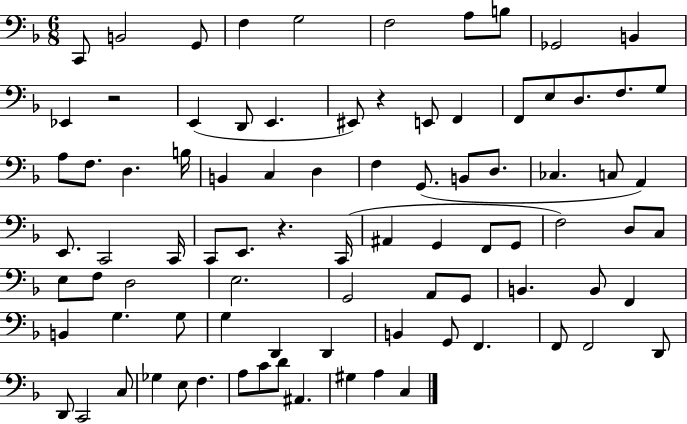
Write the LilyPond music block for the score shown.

{
  \clef bass
  \numericTimeSignature
  \time 6/8
  \key f \major
  c,8 b,2 g,8 | f4 g2 | f2 a8 b8 | ges,2 b,4 | \break ees,4 r2 | e,4( d,8 e,4. | eis,8) r4 e,8 f,4 | f,8 e8 d8. f8. g8 | \break a8 f8. d4. b16 | b,4 c4 d4 | f4 g,8.( b,8 d8. | ces4. c8 a,4) | \break e,8. c,2 c,16 | c,8 e,8. r4. c,16( | ais,4 g,4 f,8 g,8 | f2) d8 c8 | \break e8 f8 d2 | e2. | g,2 a,8 g,8 | b,4. b,8 f,4 | \break b,4 g4. g8 | g4 d,4 d,4 | b,4 g,8 f,4. | f,8 f,2 d,8 | \break d,8 c,2 c8 | ges4 e8 f4. | a8 c'8 d'8 ais,4. | gis4 a4 c4 | \break \bar "|."
}